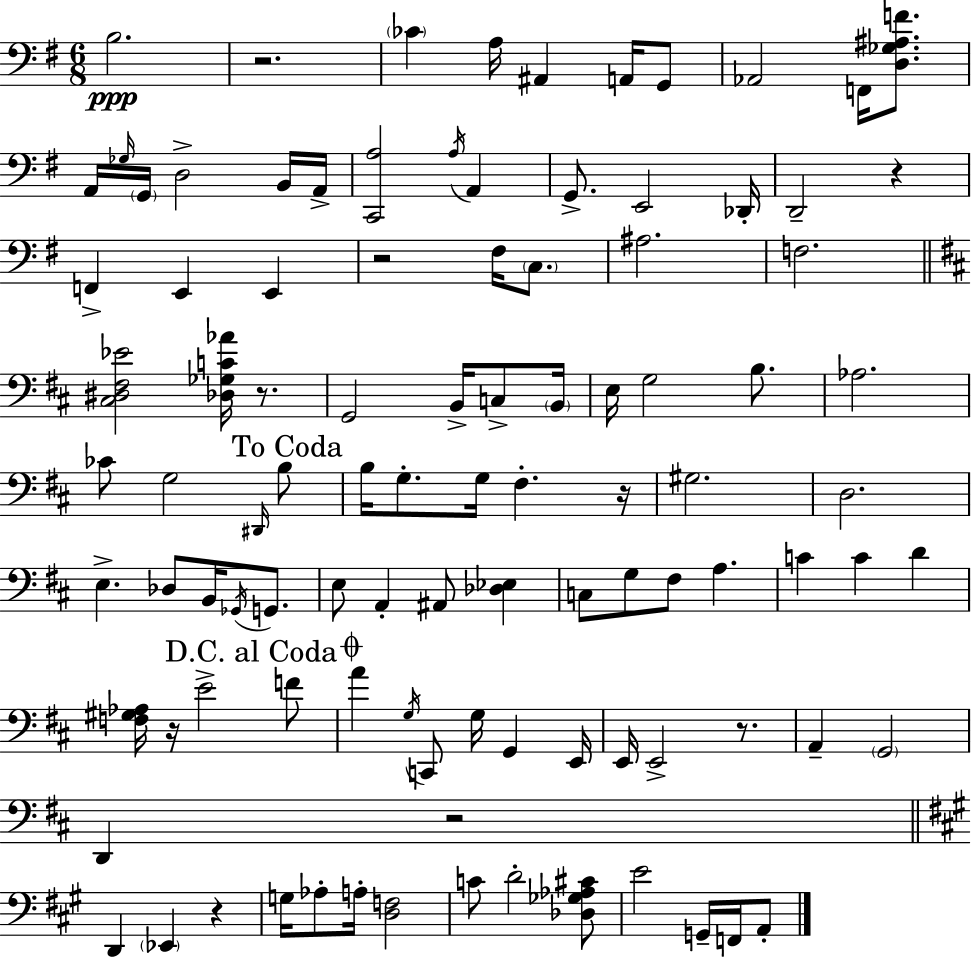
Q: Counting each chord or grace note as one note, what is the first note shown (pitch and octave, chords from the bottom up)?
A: B3